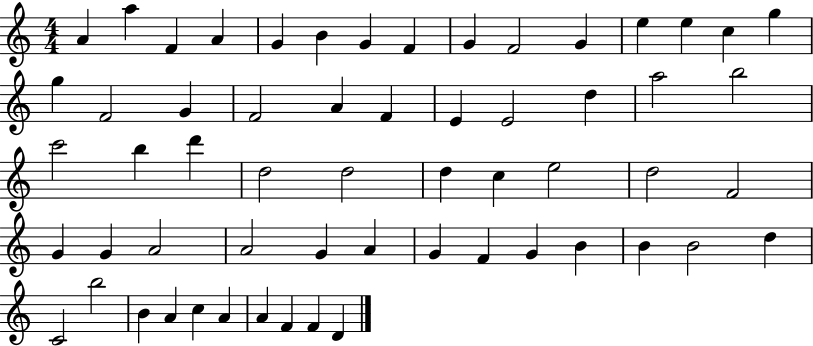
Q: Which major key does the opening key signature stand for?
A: C major